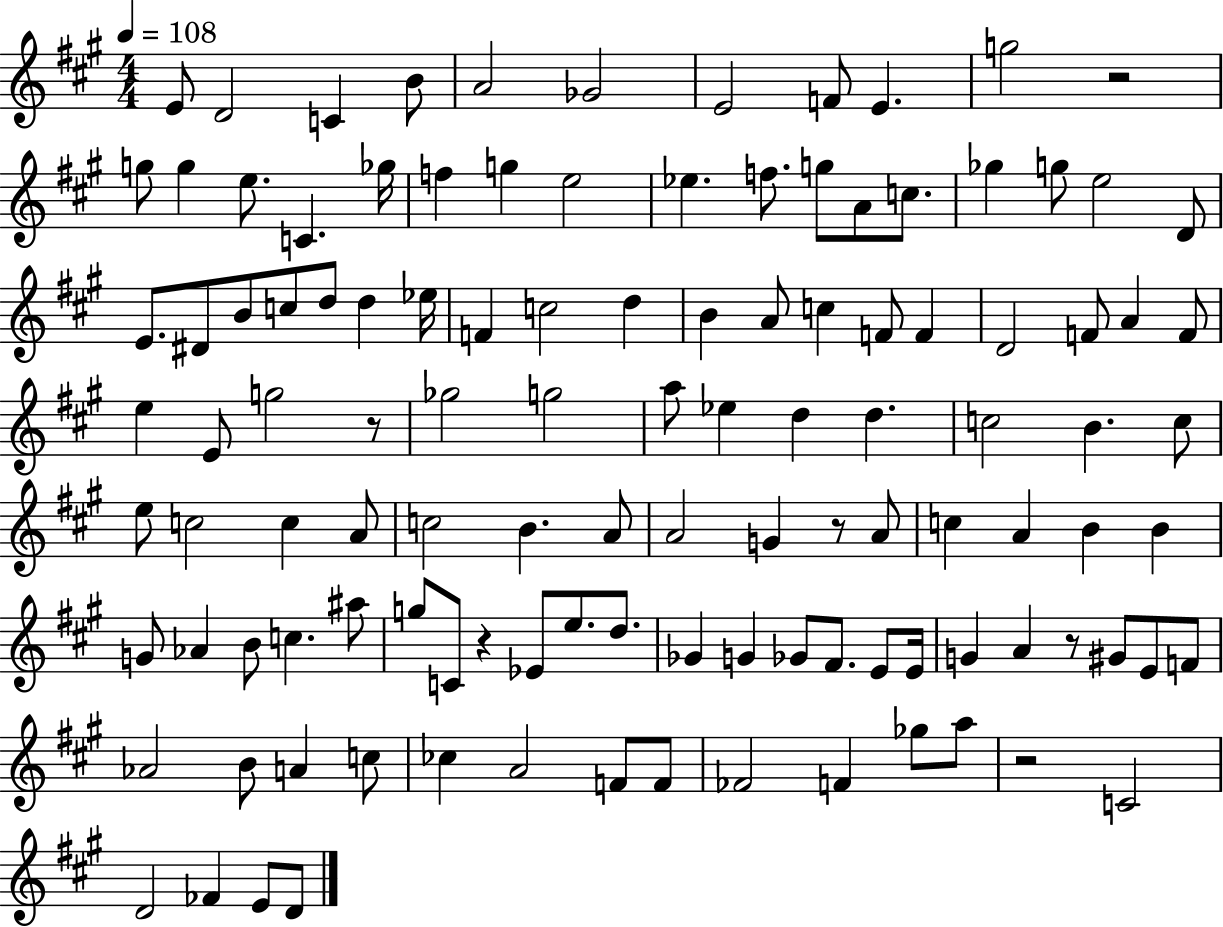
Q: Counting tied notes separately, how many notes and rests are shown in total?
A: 116